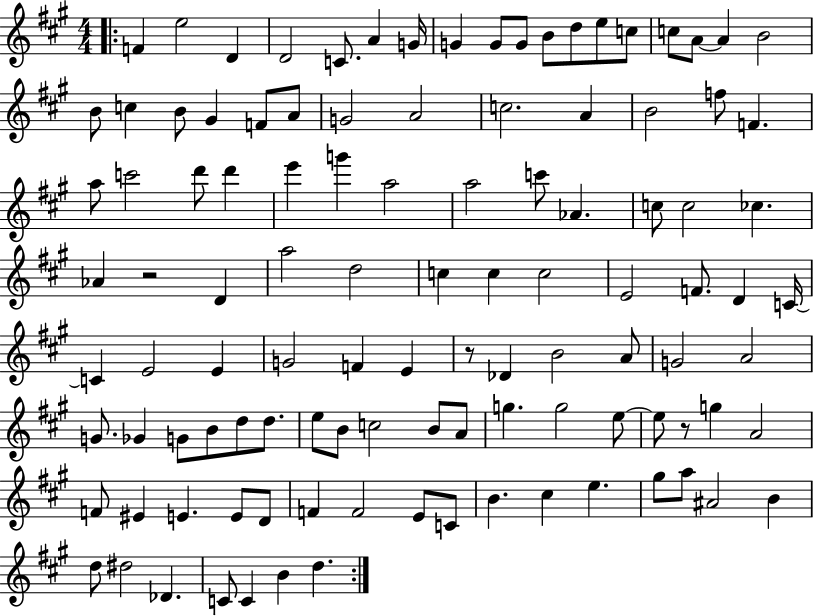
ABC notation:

X:1
T:
M:4/4
L:1/8
K:A
|: =F2 e4 D2 | D4 =C3/2 A2 =G/2 | =G2 =G =G B d e =c | =c A- A2 B4 |
B =c2 B G2 =F A | =G4 A4 | =c6 A2 | B4 =f =F3 |
a =c'4 d' d'2 | e'2 =g'2 a4 | a4 =c' _A3 | =c =c4 _c3 |
_A2 z4 D2 | a4 d4 | =c2 =c2 =c4 | E4 =F3/2 D2 =C/2- |
=C2 E4 E2 | =G4 =F2 E2 | z _D2 B4 A | =G4 A4 |
=G3/2 _G2 =G B d d3/2 | e B =c4 B A | =g3 =g4 e- | e z =g2 A4 |
=F ^E2 =E3 =E D | =F2 =F4 E =C | B3 c2 e3 | g a ^A4 B2 |
d ^d4 _D3 | =C =C2 B2 d3 :|